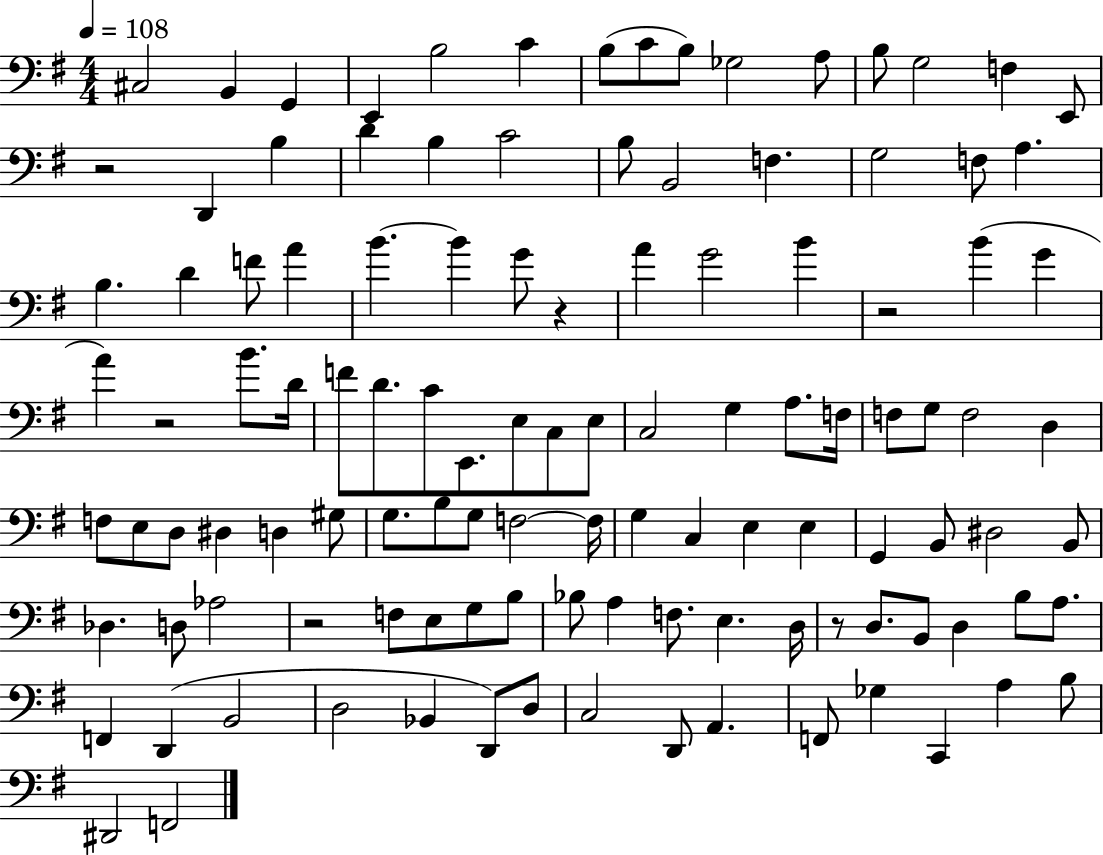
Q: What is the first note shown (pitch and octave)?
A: C#3